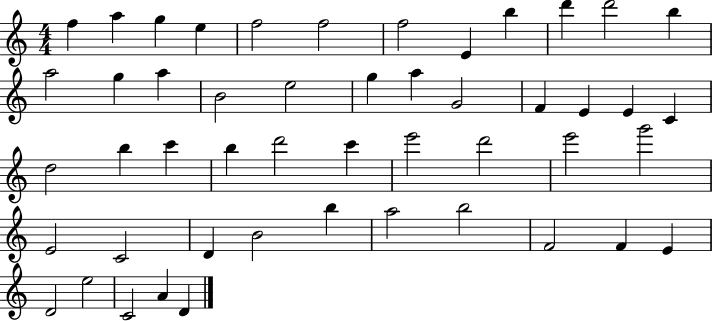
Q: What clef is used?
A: treble